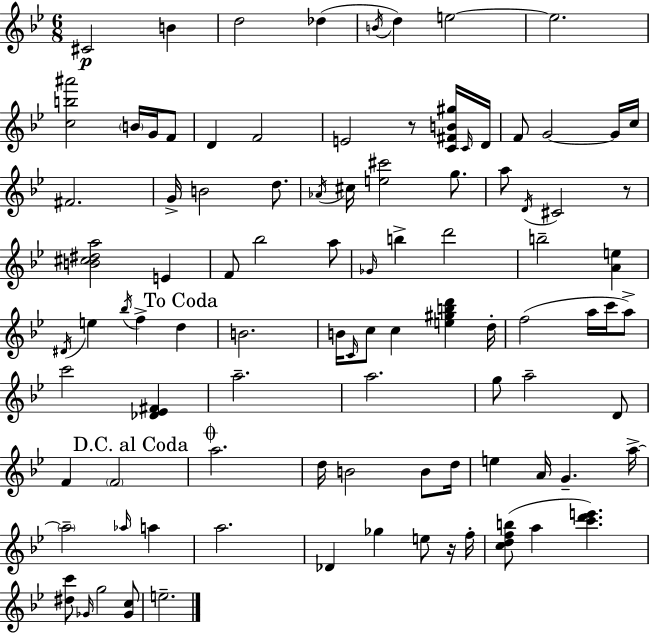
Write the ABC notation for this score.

X:1
T:
M:6/8
L:1/8
K:Bb
!p!^C4 =B2 | d4 (_d2 | {/=B/2} d2) =e4- | =e6 |
[c=b^a']4 =B/2 G/2 F | D2 F4 | =E4 z [C^F=B^g]/2 {C/2} D/2 | F G4- G/2 c/2 |
^F6 | !accent!G/2 =B4 d3/2 | {/_A/2} ^c/2 [=e^c']4 g3/2 | a {/D/2} ^C4 z |
[=B^c^da]4 =E2 | F b4 a | {_G/2} !accent!=b2 d'4 | !tenuto!=b4 [A=e]2 |
{/^D/2} =e2 {/b/2} !accent!f2 =d2 "^To Coda"| =B6 | =B/2 {C/2} c c2 [=e^g=bd']2 .d/2 | (f4 a/2 c'/2 !accent!a) |
c'4 [_DE^F]2 | !tenuto!a6 | a6 | g !tenuto!a4 D |
F2 F4 "^D.C. al Coda"| !coda!a6 | d/2 =B4 =B d/2 | =e2 A/2 !tenuto!G3 !accent!a/2- |
!tenuto!a4 {_a/2} =a2 | a6 | _D2 _g2 =e z/2 .f/2 | ([cdf=b] a2 [c'd'=e']3) |
[^dc'] {_G/2} =g4 [_Gc] | !tenuto!=e6 |]